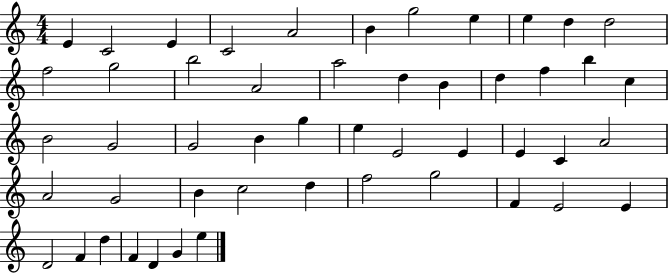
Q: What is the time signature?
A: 4/4